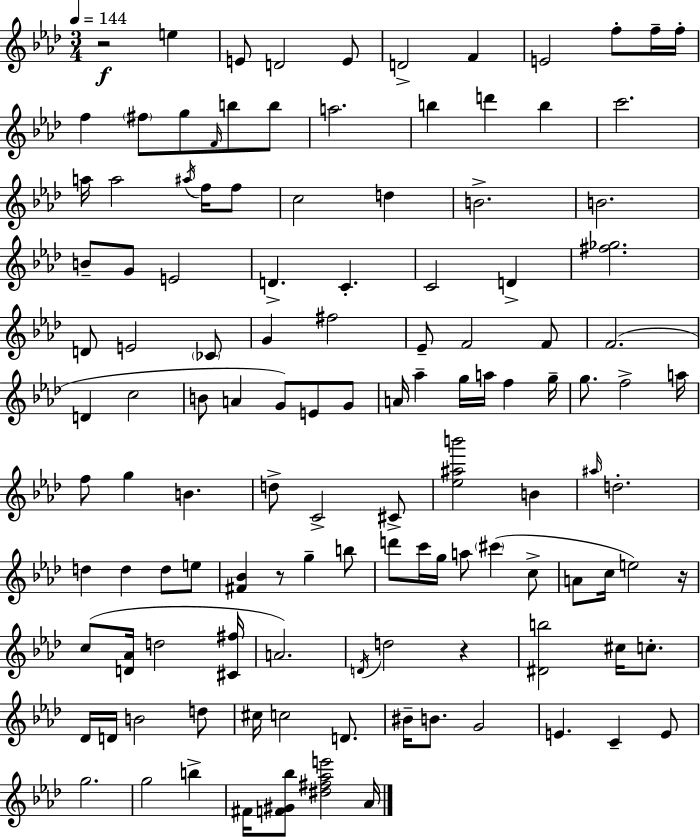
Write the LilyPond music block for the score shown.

{
  \clef treble
  \numericTimeSignature
  \time 3/4
  \key aes \major
  \tempo 4 = 144
  r2\f e''4 | e'8 d'2 e'8 | d'2-> f'4 | e'2 f''8-. f''16-- f''16-. | \break f''4 \parenthesize fis''8 g''8 \grace { f'16 } b''8 b''8 | a''2. | b''4 d'''4 b''4 | c'''2. | \break a''16 a''2 \acciaccatura { ais''16 } f''16 f''8 | c''2 d''4 | b'2.-> | b'2. | \break b'8-- g'8 e'2 | d'4.-> c'4.-. | c'2 d'4-> | <fis'' ges''>2. | \break d'8 e'2 \parenthesize ces'8 | g'4 fis''2 | ees'8-- f'2 f'8 | f'2.( | \break d'4 c''2 | b'8 a'4 g'8) e'8 g'8 | a'16 aes''4-- g''16 a''16 f''4 g''16-- | g''8. f''2-> a''16 | \break f''8 g''4 b'4. | d''8-> c'2-> cis'8-> | <ees'' ais'' b'''>2 b'4 | \grace { ais''16 } d''2.-. | \break d''4 d''4 d''8 e''8 | <fis' bes'>4 r8 g''4-- b''8 | d'''8 c'''16 g''16 a''8 \parenthesize cis'''4( c''8-> | a'8 c''16 e''2) r16 | \break c''8( <d' aes'>16 d''2 <cis' fis''>16 | a'2.) | \acciaccatura { d'16 } d''2 r4 | <dis' b''>2 cis''16 c''8.-. | \break des'16 d'16 b'2 d''8 | cis''16 c''2 d'8. | bis'16-- b'8. g'2 | e'4. c'4-- e'8 | \break g''2. | g''2 b''4-> | fis'16 <f' gis' bes''>8 <dis'' fis'' aes'' e'''>2 aes'16 | \bar "|."
}